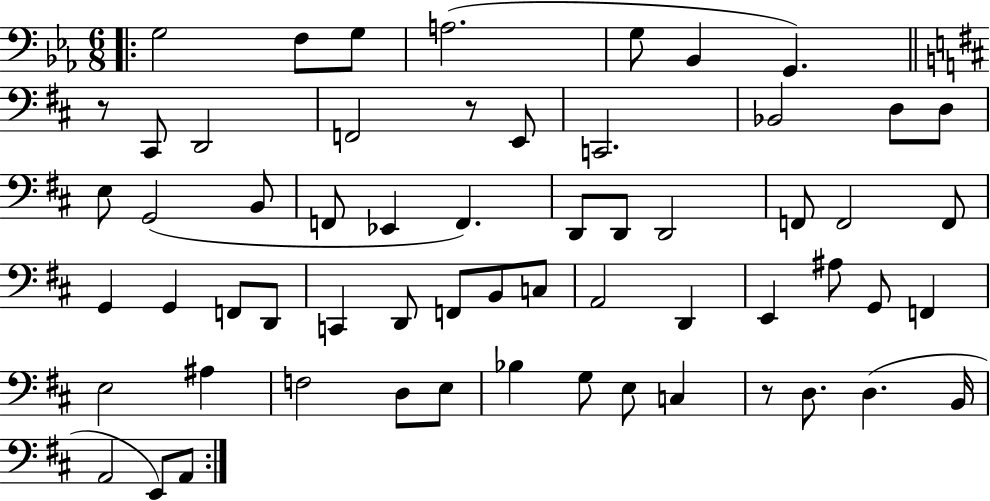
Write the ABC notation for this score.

X:1
T:
M:6/8
L:1/8
K:Eb clef=bass
|: G,4 F, G, | (=A,6 | G, B,,2 G,,3) ||
K:D clef=bass
z C,, D,,4 | =F,,4 z E,, | =C,,6 | _B,,4 D, D, |
E, (G,,4 B,, | =F,, _E,,2 =F,,3) | D,, D,, D,,4 | =F,, =F,,4 =F,, |
G,,2 G,,2 =F,, D,, | =C,,2 D,, =F,, B,, =C, | A,,4 D,,2 | E,,2 ^A, G,, =F,,2 |
E,4 ^A,2 | =F,4 D, E, | _B,2 G, E, =C,2 | z D,3/2 (D,3 B,,/2 |
A,,4 E,,) A,, :|